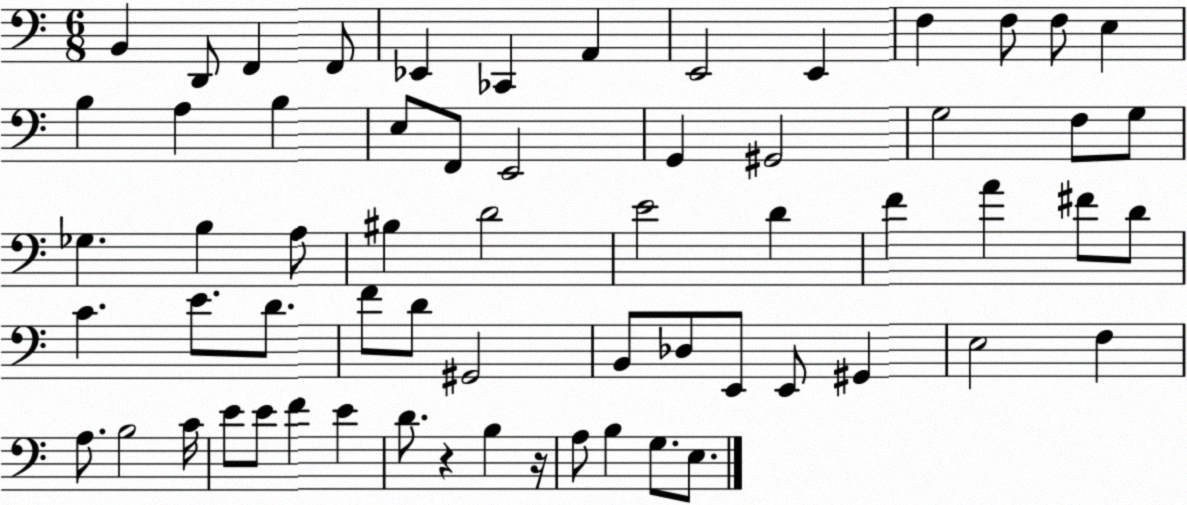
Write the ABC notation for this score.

X:1
T:
M:6/8
L:1/8
K:C clef=bass
B,,2 D,, F,,2 F,, | _E,,2 _C,,2 A,,2 | E,,4 E,,2 | F,2 F, F, E,2 |
B,2 A,2 B,2 | E, F,, E,,4 | G,,2 ^G,,4 | G,4 F, G, |
_G,3 B,2 A, | ^B,2 D4 | E4 D2 | F2 A2 ^F D |
C3 E3/2 D3/2 | F D ^G,,4 | B,, _D, E,, E,, ^G,,2 | E,4 F,2 |
A,3/2 B,4 C/2 | E E F2 E2 | D3/2 z2 B,2 z/2 | A, B,2 G,3/2 E,3/2 |]